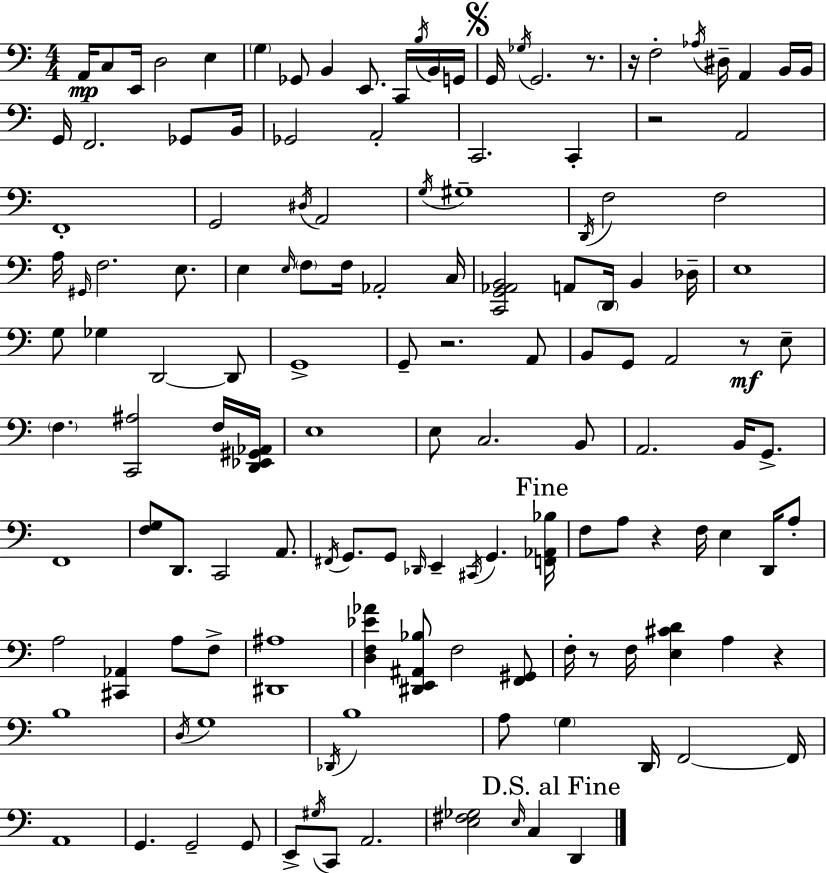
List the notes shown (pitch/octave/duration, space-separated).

A2/s C3/e E2/s D3/h E3/q G3/q Gb2/e B2/q E2/e. C2/s {B3/s} B2/s G2/s G2/s {Gb3/s} G2/h. R/e. R/s F3/h {Ab3/s} D#3/s A2/q B2/s B2/s G2/s F2/h. Gb2/e B2/s Gb2/h A2/h C2/h. C2/q R/h A2/h F2/w G2/h {D#3/s} A2/h {G3/s} G#3/w {D2/s} F3/h F3/h A3/s {G#2/s} F3/h. E3/e. E3/q {E3/s} F3/e F3/s Ab2/h C3/s [C2,G2,Ab2,B2]/h A2/e D2/s B2/q Db3/s E3/w G3/e Gb3/q D2/h D2/e G2/w G2/e R/h. A2/e B2/e G2/e A2/h R/e E3/e F3/q. [C2,A#3]/h F3/s [D2,Eb2,G#2,Ab2]/s E3/w E3/e C3/h. B2/e A2/h. B2/s G2/e. F2/w [F3,G3]/e D2/e. C2/h A2/e. {F#2/s} G2/e. G2/e {Db2/s} E2/q {C#2/s} G2/q. [F2,Ab2,Bb3]/s F3/e A3/e R/q F3/s E3/q D2/s A3/e A3/h [C#2,Ab2]/q A3/e F3/e [D#2,A#3]/w [D3,F3,Eb4,Ab4]/q [D#2,E2,A#2,Bb3]/e F3/h [F2,G#2]/e F3/s R/e F3/s [E3,C#4,D4]/q A3/q R/q B3/w {D3/s} G3/w {Db2/s} B3/w A3/e G3/q D2/s F2/h F2/s A2/w G2/q. G2/h G2/e E2/e {G#3/s} C2/e A2/h. [E3,F#3,Gb3]/h {E3/s} C3/q D2/q